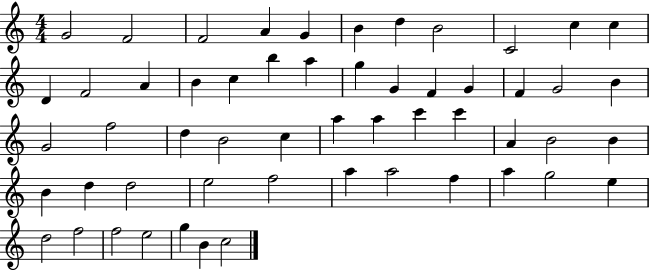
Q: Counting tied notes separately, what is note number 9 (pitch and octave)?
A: C4